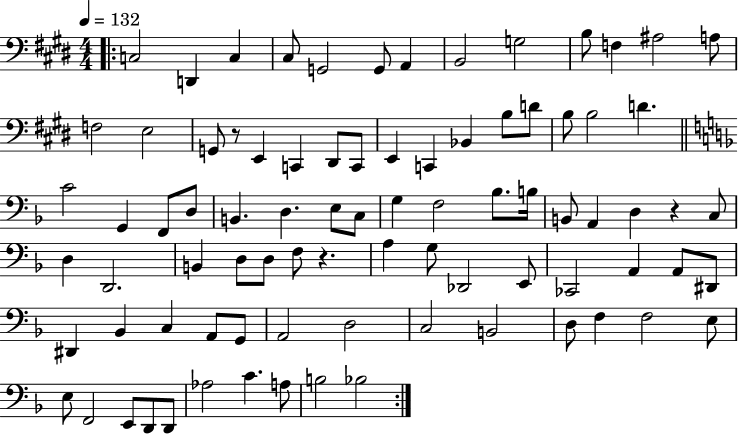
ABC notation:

X:1
T:
M:4/4
L:1/8
Q:1/4=132
K:E clef=bass
|: =C,4 =D,,2 =C,2 | C, =G,,4 =G,, A,,2 | B,,4 =G,4 | B, =F,2 ^A,4 =A, |
=F,4 E,4 | =G,, z E,,2 =C,,2 D,, =C,, | E,,2 =C,,2 _B,,2 =B, =D | B, B,4 =D3 ||
K:F clef=bass
C4 G,,2 F,, D, | =B,,3 D,3 E, C, | G,2 F,4 B,3/2 =B,/2 | =B,, A,,2 D,2 z2 C, |
D,2 D,,6 | =B,,2 D, D, F, z3 | A,2 G, _D,,4 E,, | _C,,4 A,,2 A,, ^D,, |
^D,,2 B,,2 C,2 A,, G,, | A,,4 D,4 | C,4 =B,,4 | D, F,2 F,4 E, |
E, F,,4 E,, D,, D,, | _A,4 C3 =A, | =B,4 _B,4 :|